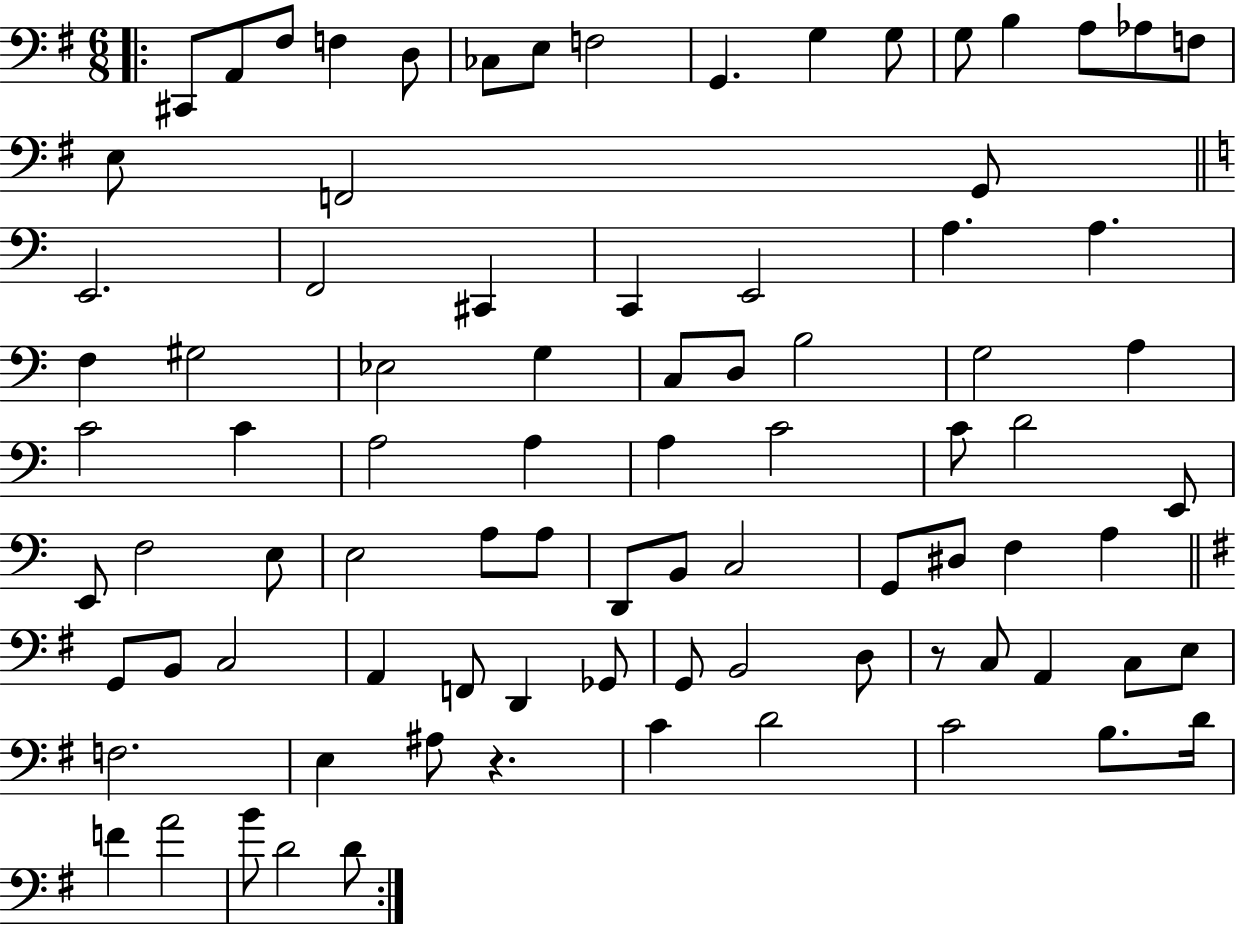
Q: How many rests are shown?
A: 2